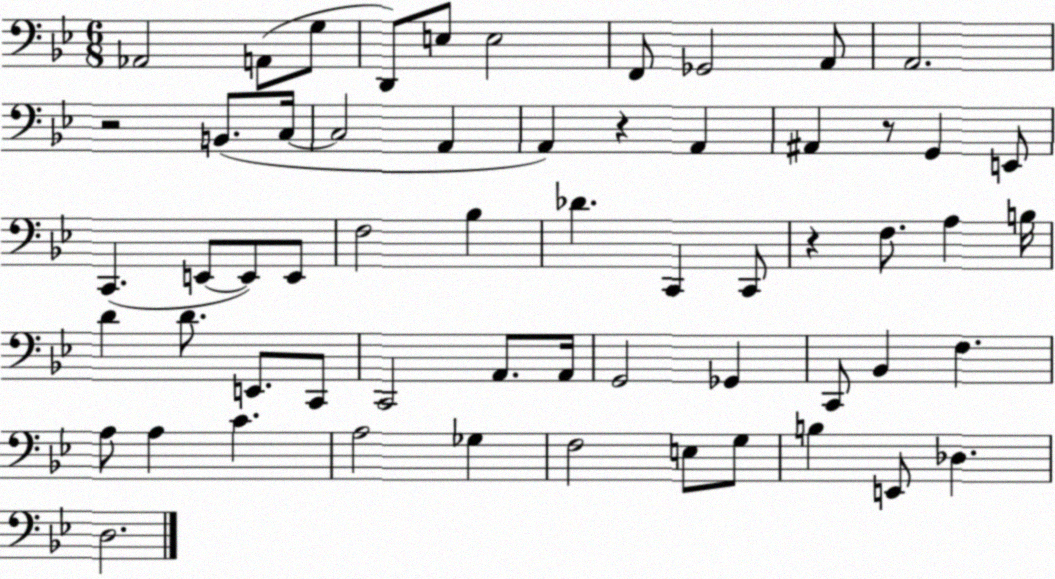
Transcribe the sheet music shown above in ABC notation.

X:1
T:
M:6/8
L:1/8
K:Bb clef=bass
_A,,4 (=A,, G, | D,,) =E, =E,4 | F,, _G,,4 A,, | A,,6 |
z4 (=B,,3/2 C,/2- | C,4 A,,2 | A,,2) z2 A,,2 | ^A,,2 z G,,2 =E,, |
(C,,3 =E,,- =E,,) =E,, | F,4 B,2 | _D3 C,,2 C,, | z2 F,3/2 A,2 =B,/2 |
D2 D3/2 =E,,3/2 C,, | C,,4 A,,3/2 A,,/2 | G,,4 _G,,2 | C,, B,,2 F,3 |
A, A,2 C3 | A,4 _G,2 | F,4 =E, G, | =B,2 =E,, _D,3 |
D,6 |]